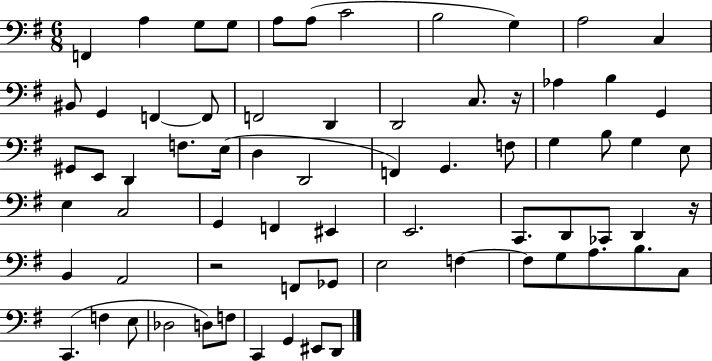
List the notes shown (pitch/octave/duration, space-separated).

F2/q A3/q G3/e G3/e A3/e A3/e C4/h B3/h G3/q A3/h C3/q B#2/e G2/q F2/q F2/e F2/h D2/q D2/h C3/e. R/s Ab3/q B3/q G2/q G#2/e E2/e D2/q F3/e. E3/s D3/q D2/h F2/q G2/q. F3/e G3/q B3/e G3/q E3/e E3/q C3/h G2/q F2/q E#2/q E2/h. C2/e. D2/e Cb2/e D2/q R/s B2/q A2/h R/h F2/e Gb2/e E3/h F3/q F3/e G3/e A3/e. B3/e. C3/e C2/q. F3/q E3/e Db3/h D3/e F3/e C2/q G2/q E#2/e D2/e